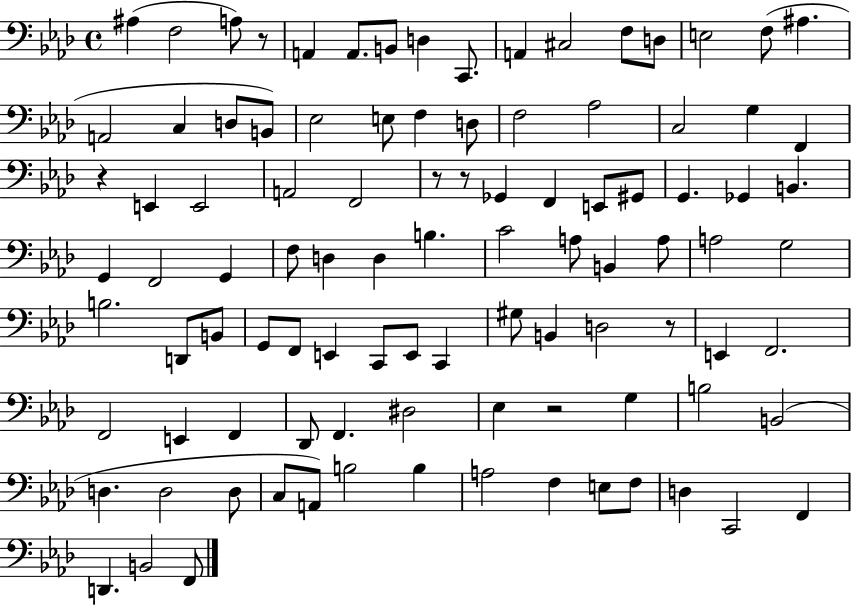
X:1
T:
M:C
L:1/8
K:Ab clef=bass
(^A,2 F,4 =A,) z | =A,,2 =A,,3/2 =B,, =D,2 C,,3/2 | =A,,2 ^C,4 F, =D, | =E,4 (F, ^A,3 |
=A,,4 C,2 =D, =B,,) | E,4 =E, F,2 =D, | F,4 A,4 | C,4 G,2 F,,2 |
z2 =E,,2 =E,,4 | =A,,4 F,,4 | z z _G,,2 F,,2 =E,, ^G,, | G,,3 _G,,2 =B,,3 |
G,,2 F,,4 G,,2 | F, =D,2 =D,2 =B,3 | C4 =A, =B,,2 =A, | =A,4 G,4 |
=B,6 =D,, =B,, | G,, F,, =E,,2 C,, =E,, C,,2 | ^G, =B,,2 =D,4 z | =E,,2 F,,6 |
F,,4 =E,,2 F,,2 | D,, F,,3 ^D,4 | E,2 z4 G,2 | =B,4 (=B,,4 |
=D,3 =D,4 =D, | C, =A,,) =B,4 =B,2 | =A,4 F,2 =E, F, | =D,2 C,,4 F,,2 |
=D,,3 =B,,4 F,, |]